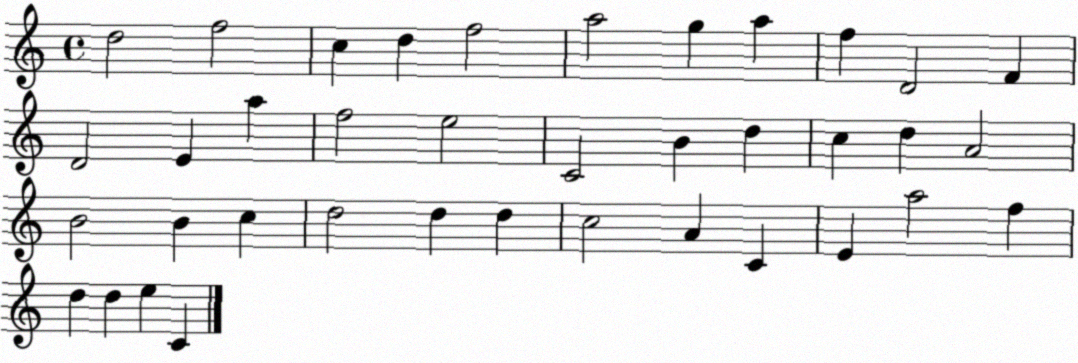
X:1
T:
M:C
L:1/8
K:C
d4 f4 | c2 d2 f4 | a4 g2 a2 | f2 D4 F2 |
D4 E2 a2 | f4 e4 | C4 B2 d2 | c2 d2 A4 |
B4 B2 c2 | d4 d2 d2 | c4 A2 C2 | E2 a4 f2 |
d2 d2 e2 C2 |]